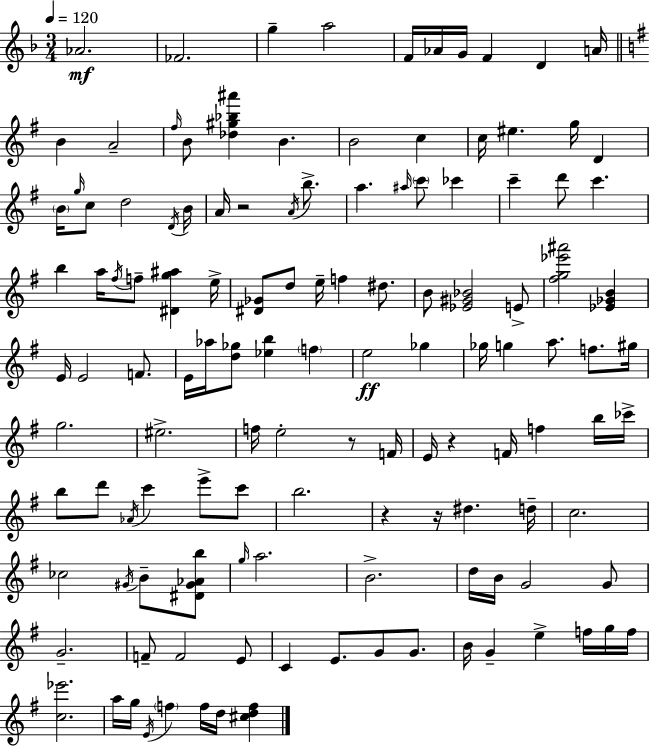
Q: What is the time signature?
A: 3/4